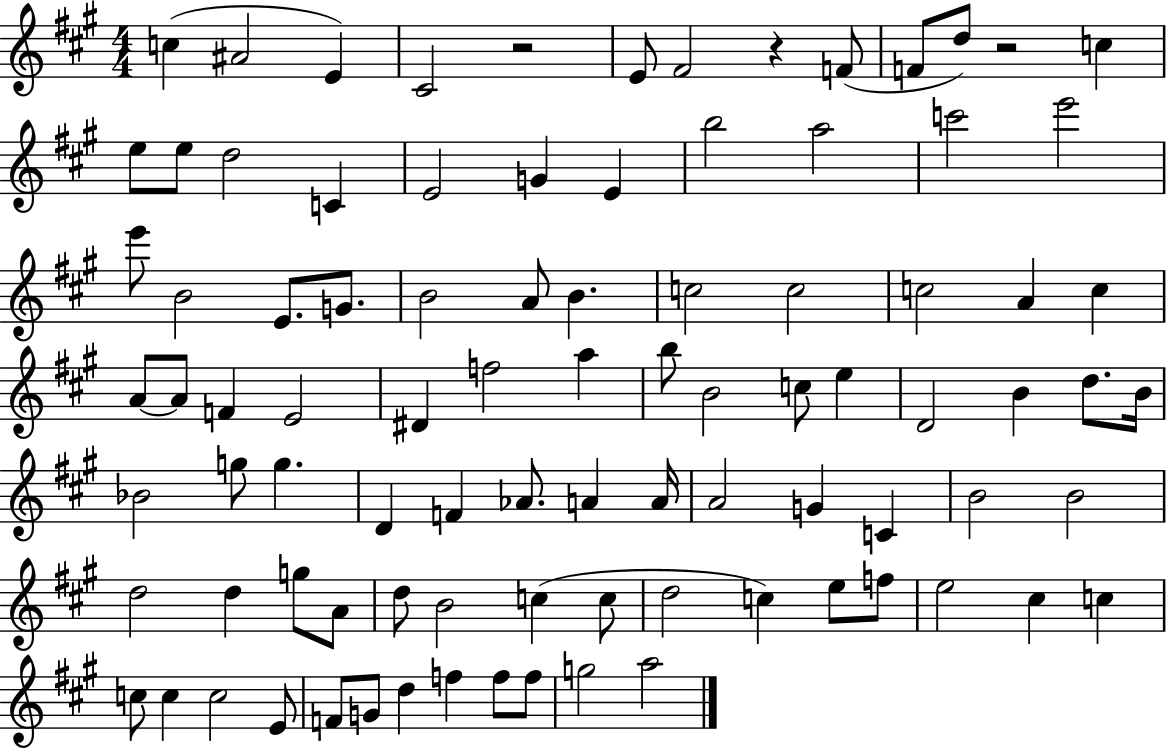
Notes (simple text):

C5/q A#4/h E4/q C#4/h R/h E4/e F#4/h R/q F4/e F4/e D5/e R/h C5/q E5/e E5/e D5/h C4/q E4/h G4/q E4/q B5/h A5/h C6/h E6/h E6/e B4/h E4/e. G4/e. B4/h A4/e B4/q. C5/h C5/h C5/h A4/q C5/q A4/e A4/e F4/q E4/h D#4/q F5/h A5/q B5/e B4/h C5/e E5/q D4/h B4/q D5/e. B4/s Bb4/h G5/e G5/q. D4/q F4/q Ab4/e. A4/q A4/s A4/h G4/q C4/q B4/h B4/h D5/h D5/q G5/e A4/e D5/e B4/h C5/q C5/e D5/h C5/q E5/e F5/e E5/h C#5/q C5/q C5/e C5/q C5/h E4/e F4/e G4/e D5/q F5/q F5/e F5/e G5/h A5/h